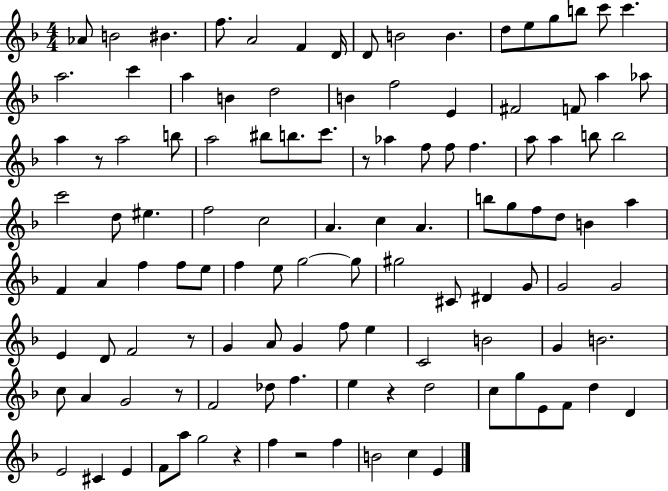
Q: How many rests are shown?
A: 7